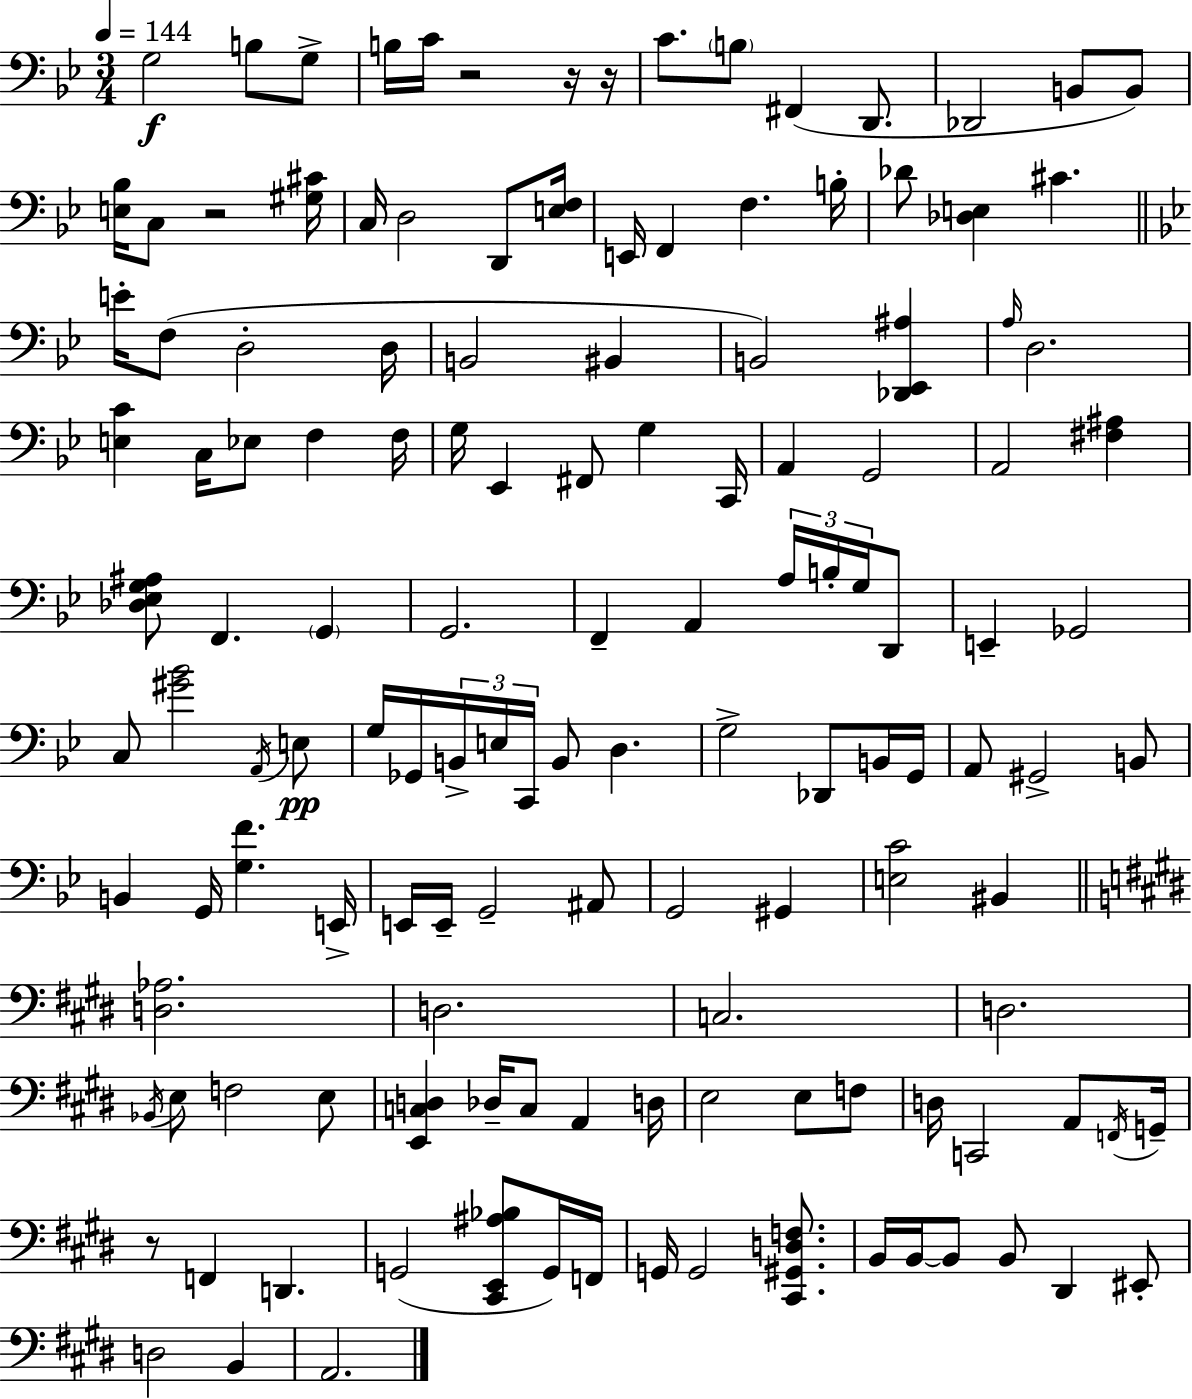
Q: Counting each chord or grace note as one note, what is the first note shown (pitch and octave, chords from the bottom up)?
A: G3